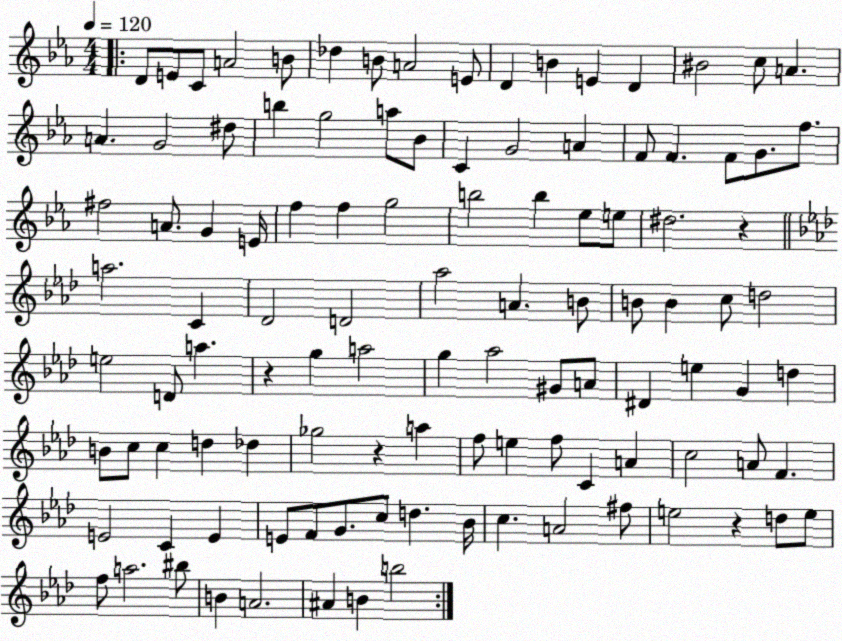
X:1
T:
M:4/4
L:1/8
Q:1/4=120
K:Eb
|: D =E C =A4 =B | _d2 =B =A4 =E | D2 =B2 =E2 D2 | ^B4 c =A3 |
=A3 G4 ^d | =b2 g4 =a _B | C2 G4 =A2 | F F3 F G3/2 f3/2 |
^f4 =A3/2 G2 =E/2 | f2 f2 g4 | =b4 =b2 e =e | ^d6 z2 ||
K:Ab
=a6 C2 | D4 =D4 | a4 =A3 =B | =B =B2 c =d4 |
=e4 =D =a3 | z2 g2 =a4 | g2 a4 ^G =A | ^D2 =e2 G2 =d2 |
=B c c2 =d2 _d2 | _g4 z2 =a2 | f =e2 f C2 =A2 | c4 =A F3 |
=E4 C2 =E2 | =E F G3/2 c =d3 B/2 | c3 =A4 ^f | =e4 z2 =d =e |
f =a6 ^b | =B2 =A6 | ^A2 =B2 =b4 :|